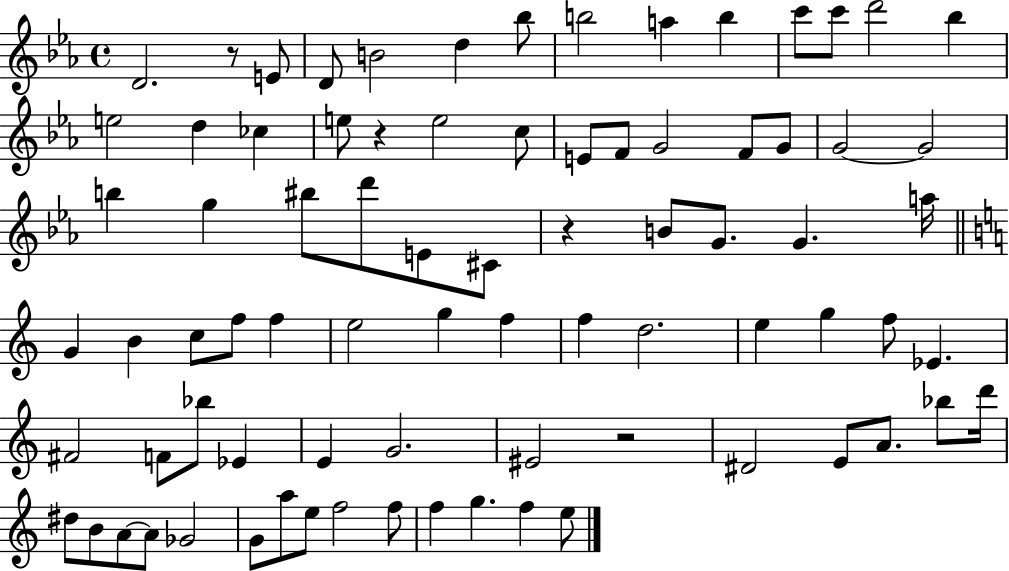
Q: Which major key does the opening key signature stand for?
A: Eb major